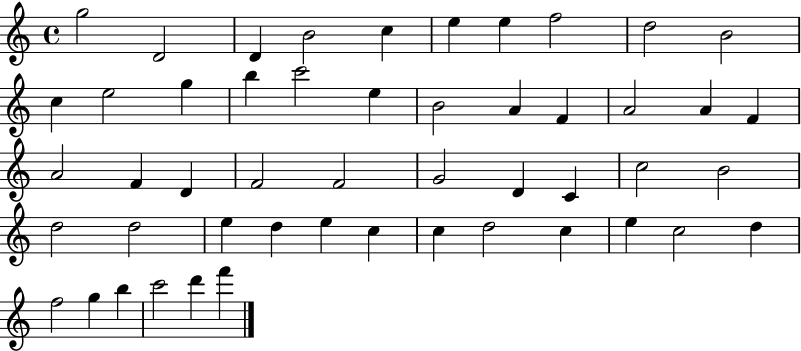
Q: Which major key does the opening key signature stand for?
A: C major